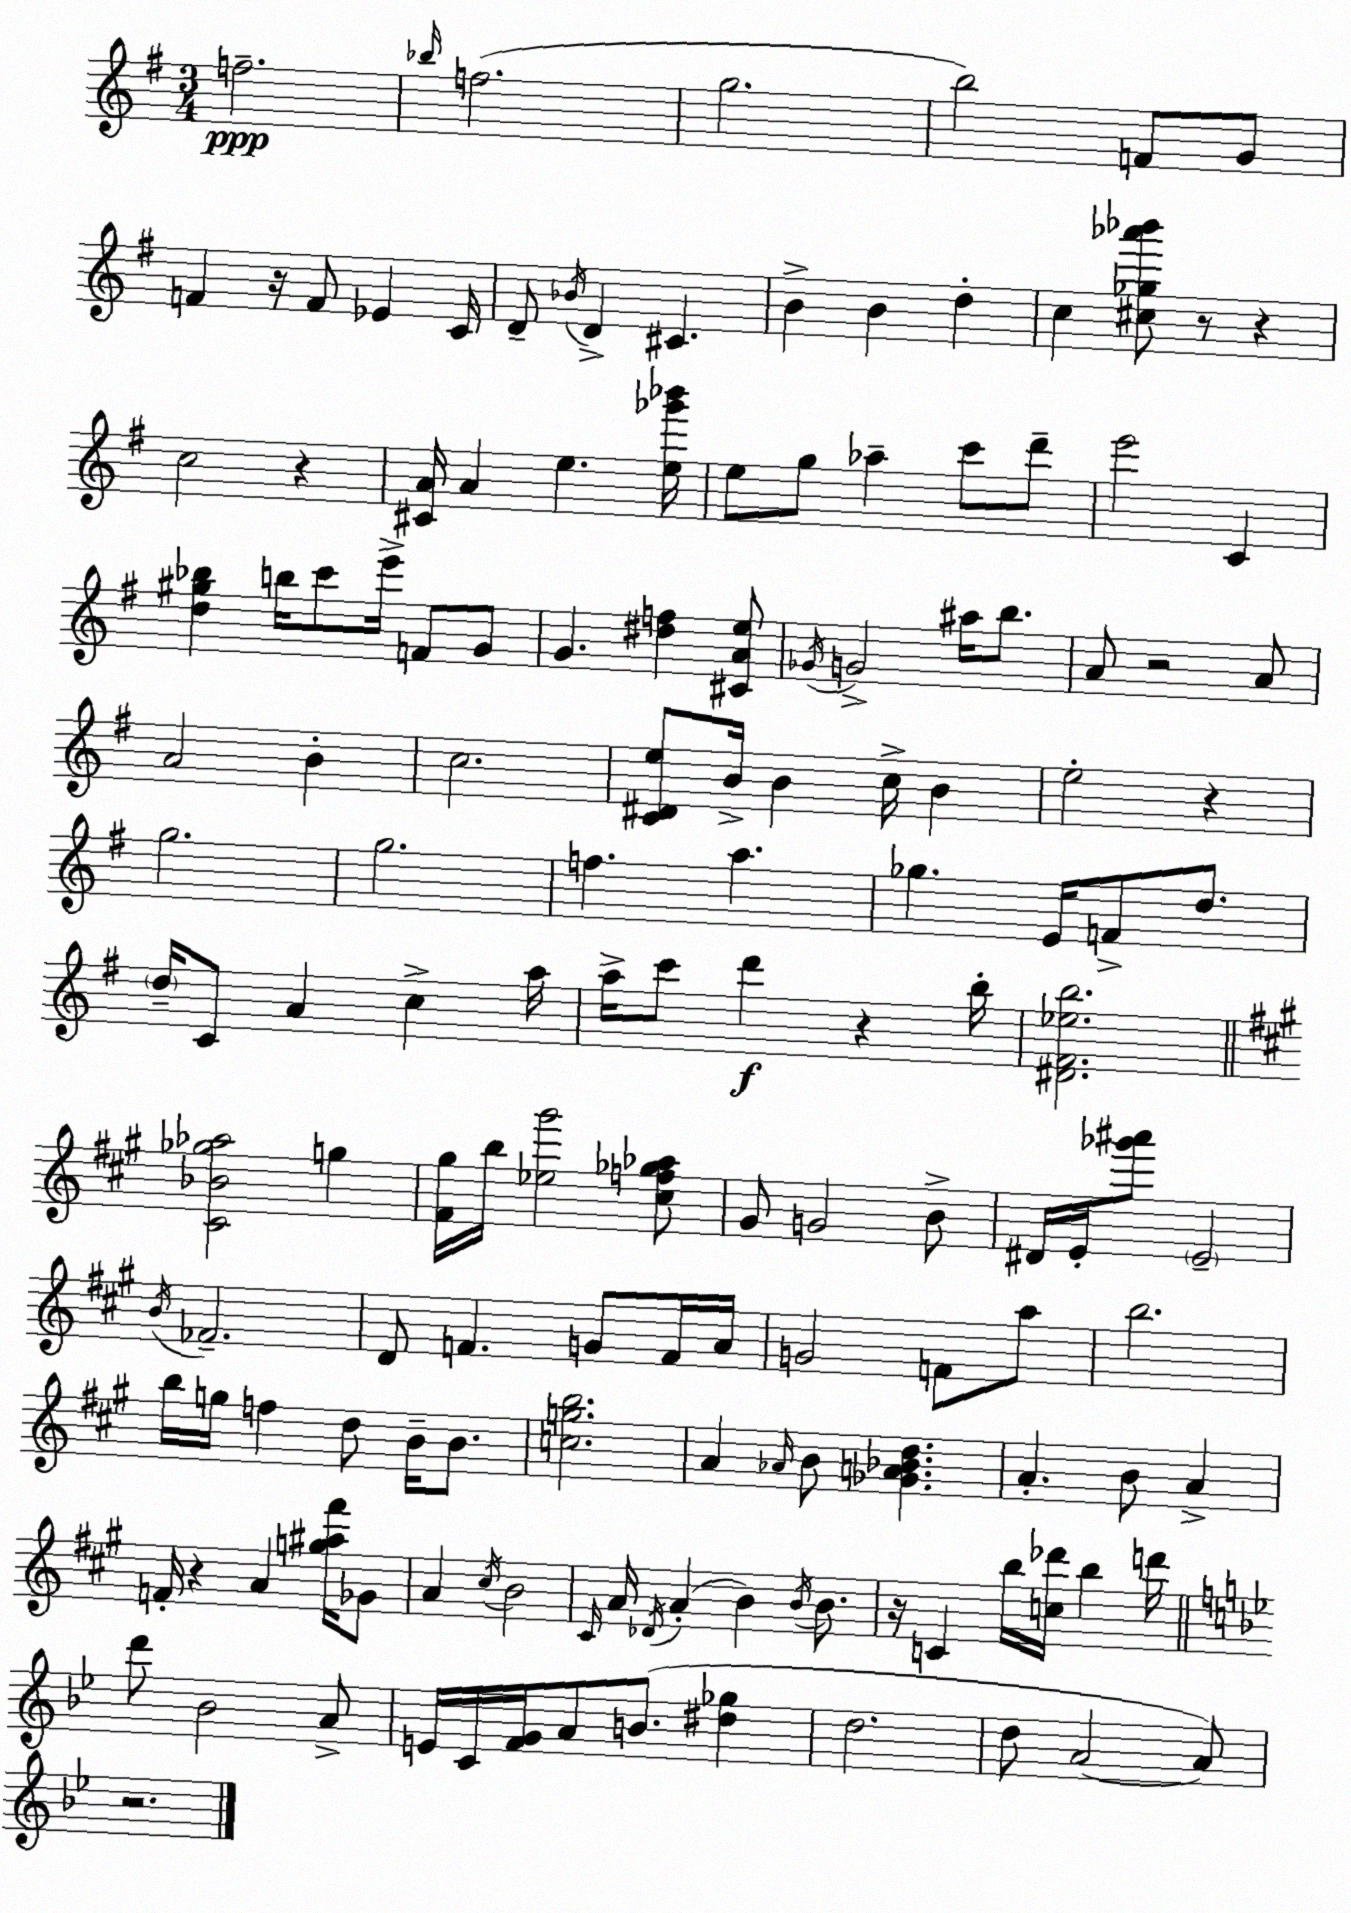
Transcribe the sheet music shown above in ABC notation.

X:1
T:
M:3/4
L:1/8
K:Em
!ppp!!tenuto!=f6 | {_b/2} (=f6 | g6 | b4) =F G |
=F2 z/2 =F _E2 C/2 | !tenuto!D {/_B/2} !accent!D2 ^C3 | !accent!B2 B2 .d2 | c2 [^c_g_a'_b'] z z2 |
c4 z2 | [^CA]/2 A2 e3 [e_g'_b']/2 | e g !tenuto!_a2 c' !tenuto!d' | e'4 C2 |
[d^g_b]2 =b/2 c' !accent!e'/2 =F =G | G3 [^d=f]2 [^CAe] | {/_G/2} !accent!=G4 ^a/2 b3/2 | A z4 A |
A4 .B2 | c6 | [C^De] !accent!B/2 B2 !accent!c/2 B2 | .e4 z2 |
g6 | g6 | =f3 a3 | _g3 E/2 !accent!=F d3/2 |
!tenuto!d/2 C A2 !accent!c2 a/2 | !accent!a/2 c' !f!d'2 z2 .b/2 | [^DF_eb]6 ||
K:A
[C_B_g_a]4 =g2 | [Fg]/2 b/2 [_eg']4 [c=f_g_a] | G =G4 !accent!B | ^D/2 .E/2 [_g'^a'] !tenuto!E4 |
{/B/2} !tenuto!_F6 | D =F3 =G =F/2 A/2 | =G4 =F a | b6 |
b/2 =g/2 =f2 d !tenuto!B/2 B3/2 | [=c=gb]6 | A2 {_A/2} B [_G=A_Bd]3 | .A3 B !accent!A2 |
.=F/2 z2 A2 [=g^a^f']/2 _G | A2 {/c/2} B4 | {C/2} A/2 {/_D/2} (.A2 B2) {/B/2} B3/2 | z/2 =C2 b/2 [=c_d']/2 b2 =d'/2 ||
K:Bb
d' B4 !accent!A | =E/2 C/2 [FG]/2 A (=B3/2 [^d_g]2 | d6 | d A4- A) |
z6 |]